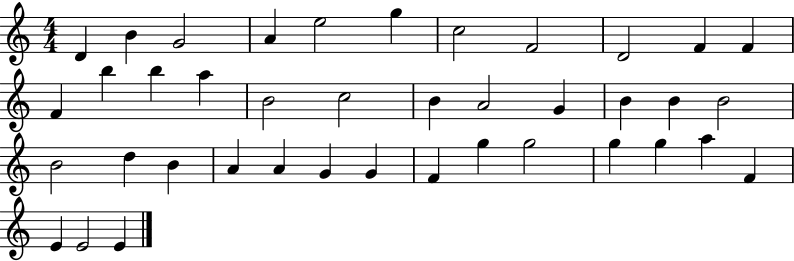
{
  \clef treble
  \numericTimeSignature
  \time 4/4
  \key c \major
  d'4 b'4 g'2 | a'4 e''2 g''4 | c''2 f'2 | d'2 f'4 f'4 | \break f'4 b''4 b''4 a''4 | b'2 c''2 | b'4 a'2 g'4 | b'4 b'4 b'2 | \break b'2 d''4 b'4 | a'4 a'4 g'4 g'4 | f'4 g''4 g''2 | g''4 g''4 a''4 f'4 | \break e'4 e'2 e'4 | \bar "|."
}